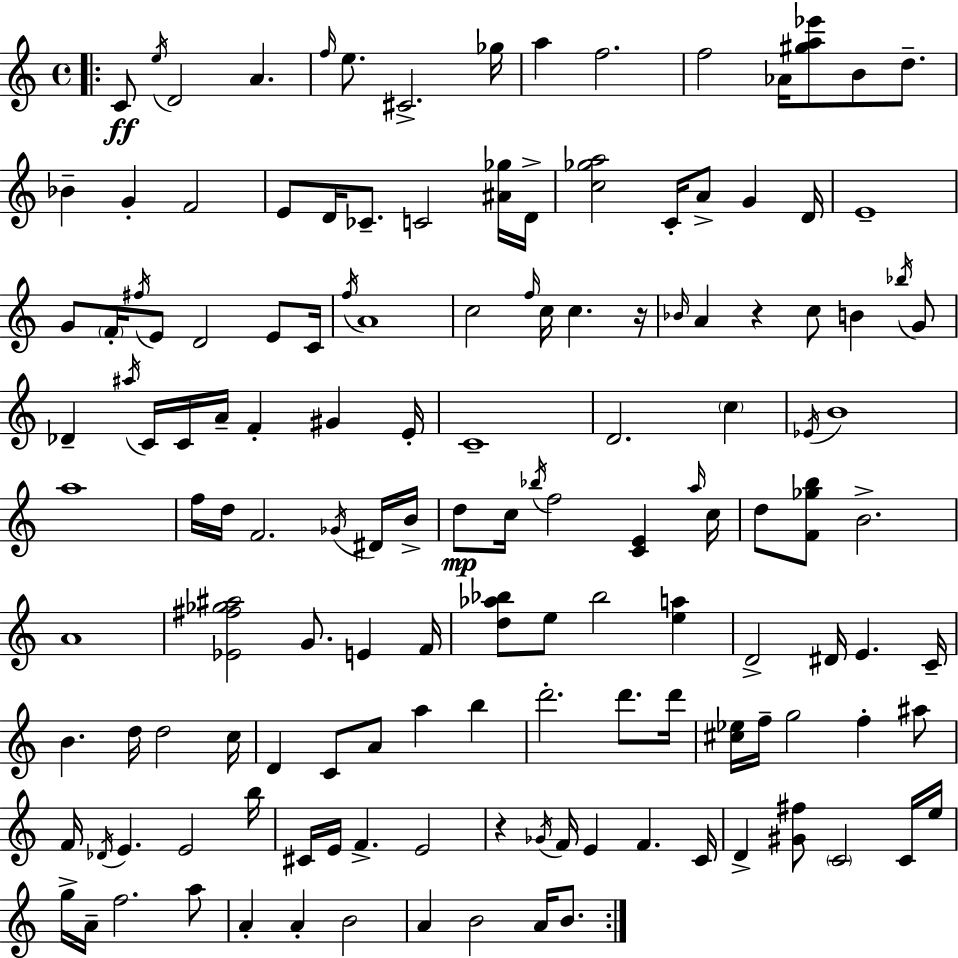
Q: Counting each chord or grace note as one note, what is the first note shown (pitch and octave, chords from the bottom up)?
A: C4